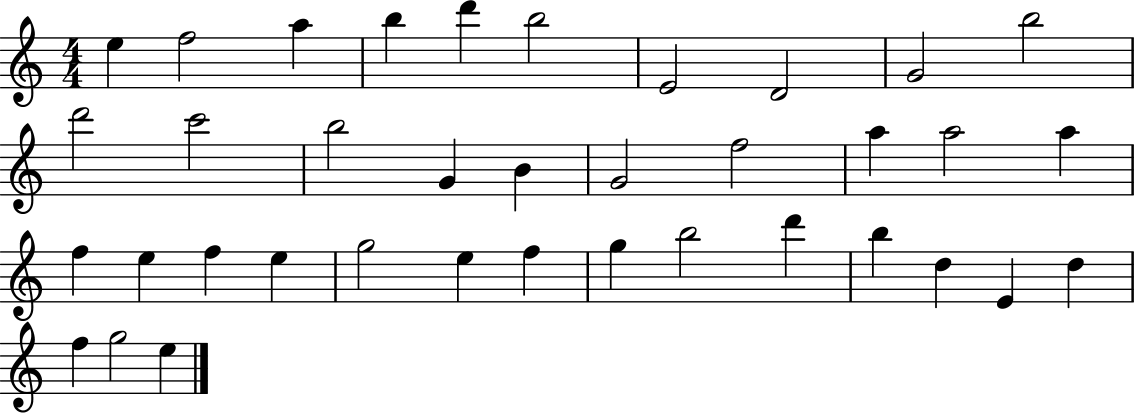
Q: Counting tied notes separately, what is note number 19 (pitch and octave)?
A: A5